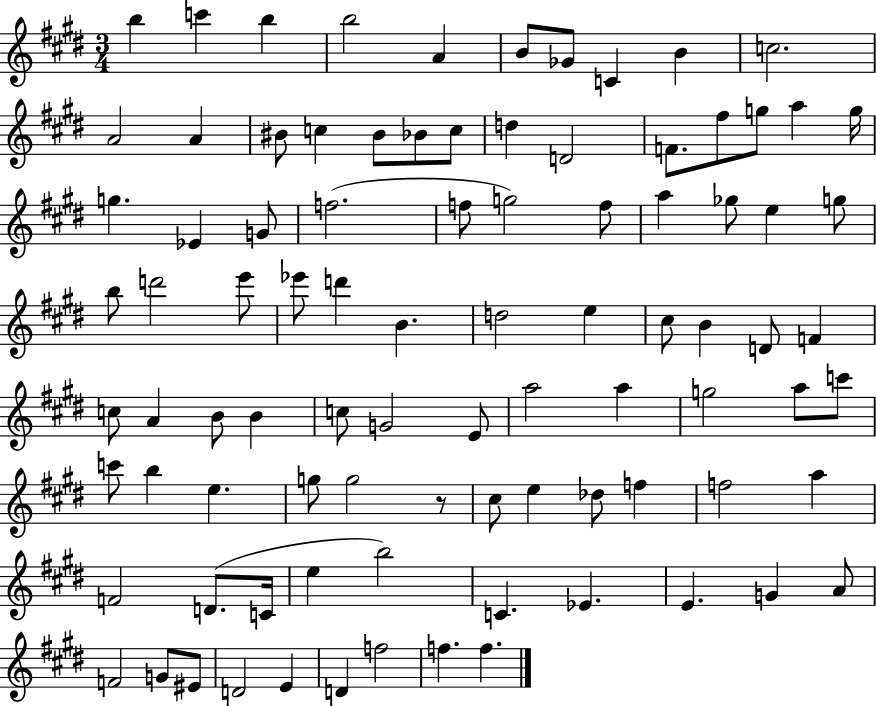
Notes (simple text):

B5/q C6/q B5/q B5/h A4/q B4/e Gb4/e C4/q B4/q C5/h. A4/h A4/q B#4/e C5/q B#4/e Bb4/e C5/e D5/q D4/h F4/e. F#5/e G5/e A5/q G5/s G5/q. Eb4/q G4/e F5/h. F5/e G5/h F5/e A5/q Gb5/e E5/q G5/e B5/e D6/h E6/e Eb6/e D6/q B4/q. D5/h E5/q C#5/e B4/q D4/e F4/q C5/e A4/q B4/e B4/q C5/e G4/h E4/e A5/h A5/q G5/h A5/e C6/e C6/e B5/q E5/q. G5/e G5/h R/e C#5/e E5/q Db5/e F5/q F5/h A5/q F4/h D4/e. C4/s E5/q B5/h C4/q. Eb4/q. E4/q. G4/q A4/e F4/h G4/e E#4/e D4/h E4/q D4/q F5/h F5/q. F5/q.